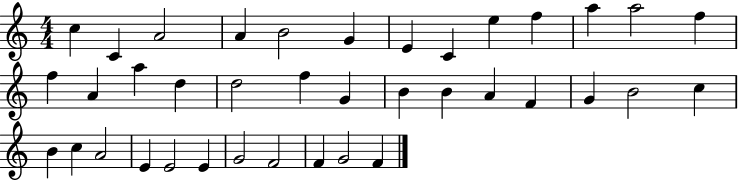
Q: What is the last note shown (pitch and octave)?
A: F4